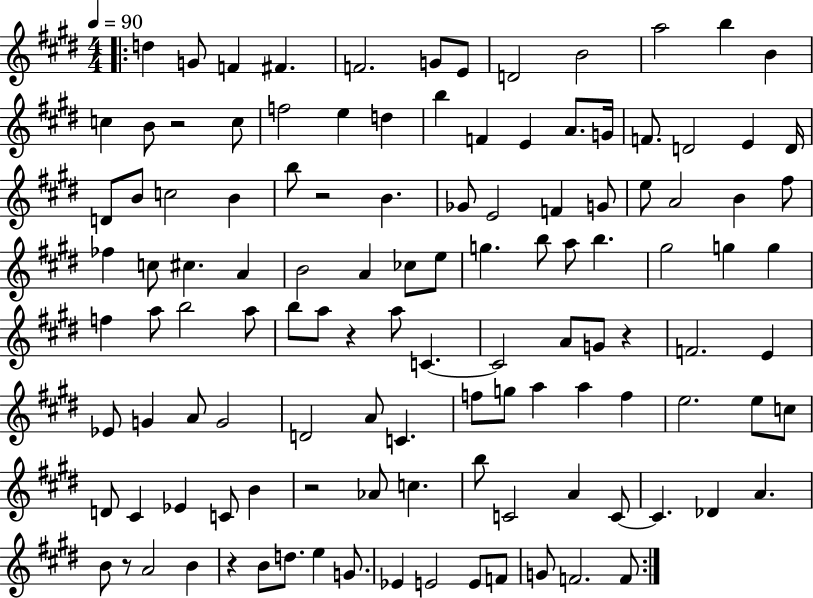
D5/q G4/e F4/q F#4/q. F4/h. G4/e E4/e D4/h B4/h A5/h B5/q B4/q C5/q B4/e R/h C5/e F5/h E5/q D5/q B5/q F4/q E4/q A4/e. G4/s F4/e. D4/h E4/q D4/s D4/e B4/e C5/h B4/q B5/e R/h B4/q. Gb4/e E4/h F4/q G4/e E5/e A4/h B4/q F#5/e Fb5/q C5/e C#5/q. A4/q B4/h A4/q Cb5/e E5/e G5/q. B5/e A5/e B5/q. G#5/h G5/q G5/q F5/q A5/e B5/h A5/e B5/e A5/e R/q A5/e C4/q. C4/h A4/e G4/e R/q F4/h. E4/q Eb4/e G4/q A4/e G4/h D4/h A4/e C4/q. F5/e G5/e A5/q A5/q F5/q E5/h. E5/e C5/e D4/e C#4/q Eb4/q C4/e B4/q R/h Ab4/e C5/q. B5/e C4/h A4/q C4/e C4/q. Db4/q A4/q. B4/e R/e A4/h B4/q R/q B4/e D5/e. E5/q G4/e. Eb4/q E4/h E4/e F4/e G4/e F4/h. F4/e